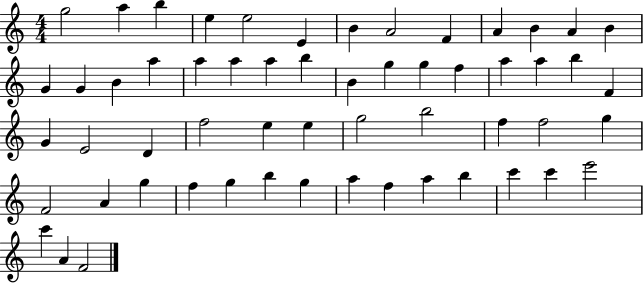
X:1
T:
M:4/4
L:1/8
K:C
g4 a2 b2 | e2 e4 E2 | B2 A4 F2 | A2 B2 A2 B2 |
G2 G2 B2 a2 | a2 a2 a2 b2 | B2 g2 g2 f2 | a2 a2 b2 F2 |
G2 E4 D2 | f4 e2 e2 | g4 b4 | f2 f4 g2 |
F4 A2 g2 | f2 g2 b2 g2 | a2 f2 a2 b2 | c'2 c'2 e'4 |
c'2 A2 F4 |]